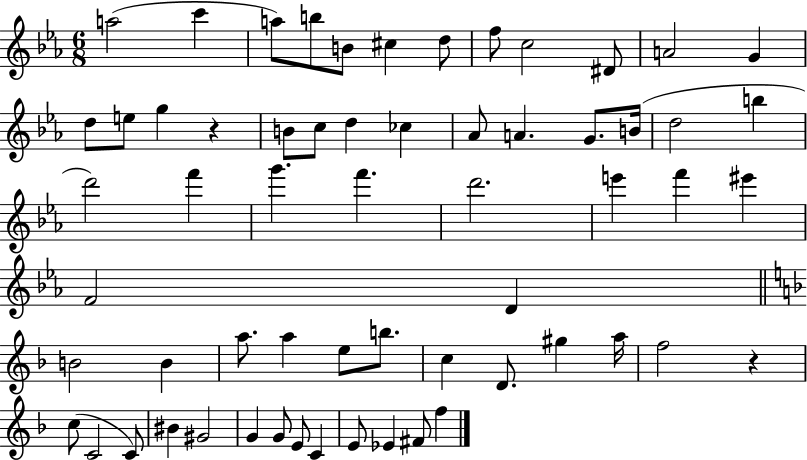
{
  \clef treble
  \numericTimeSignature
  \time 6/8
  \key ees \major
  a''2( c'''4 | a''8) b''8 b'8 cis''4 d''8 | f''8 c''2 dis'8 | a'2 g'4 | \break d''8 e''8 g''4 r4 | b'8 c''8 d''4 ces''4 | aes'8 a'4. g'8. b'16( | d''2 b''4 | \break d'''2) f'''4 | g'''4. f'''4. | d'''2. | e'''4 f'''4 eis'''4 | \break f'2 d'4 | \bar "||" \break \key f \major b'2 b'4 | a''8. a''4 e''8 b''8. | c''4 d'8. gis''4 a''16 | f''2 r4 | \break c''8( c'2 c'8) | bis'4 gis'2 | g'4 g'8 e'8 c'4 | e'8 ees'4 fis'8 f''4 | \break \bar "|."
}